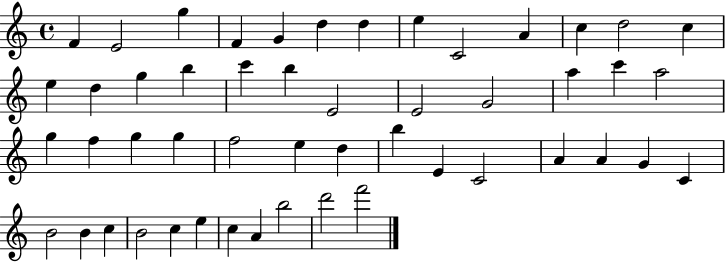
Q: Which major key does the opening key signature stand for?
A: C major